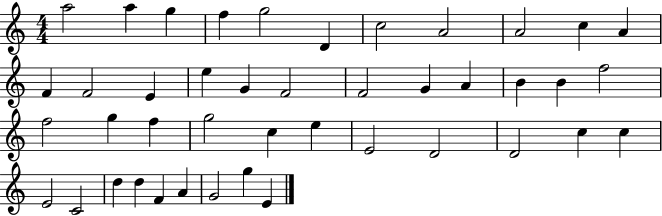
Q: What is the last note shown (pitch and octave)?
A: E4